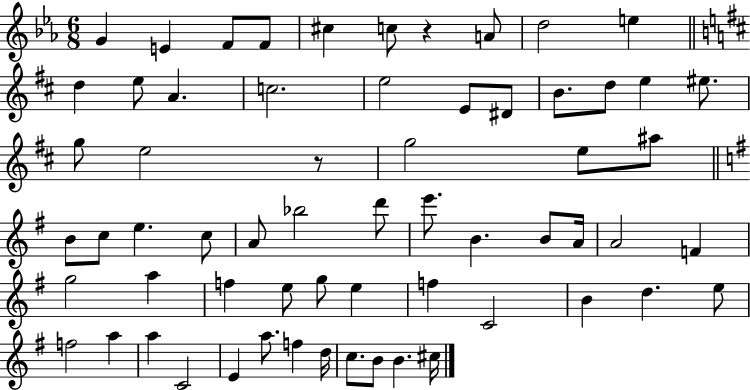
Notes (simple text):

G4/q E4/q F4/e F4/e C#5/q C5/e R/q A4/e D5/h E5/q D5/q E5/e A4/q. C5/h. E5/h E4/e D#4/e B4/e. D5/e E5/q E#5/e. G5/e E5/h R/e G5/h E5/e A#5/e B4/e C5/e E5/q. C5/e A4/e Bb5/h D6/e E6/e. B4/q. B4/e A4/s A4/h F4/q G5/h A5/q F5/q E5/e G5/e E5/q F5/q C4/h B4/q D5/q. E5/e F5/h A5/q A5/q C4/h E4/q A5/e. F5/q D5/s C5/e. B4/e B4/q. C#5/s